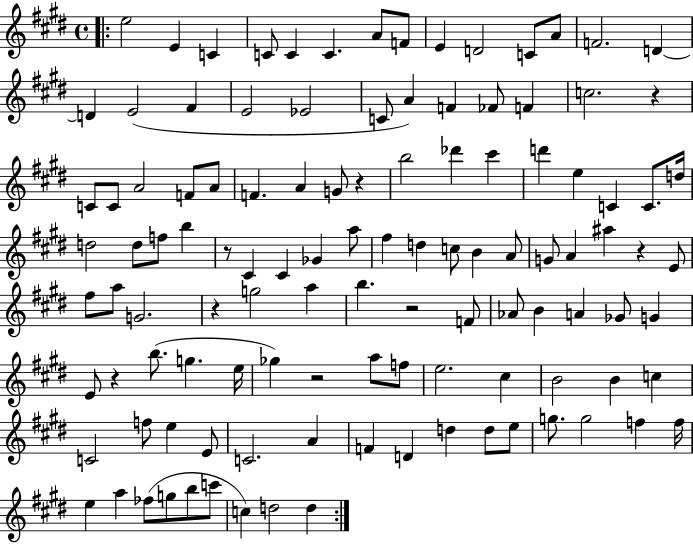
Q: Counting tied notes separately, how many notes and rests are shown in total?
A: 114